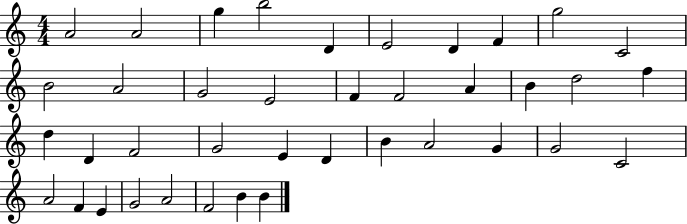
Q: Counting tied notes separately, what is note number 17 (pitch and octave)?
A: A4